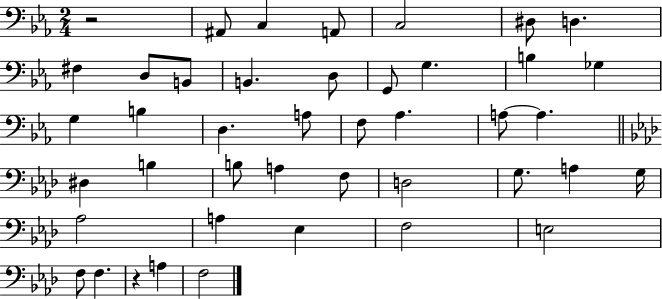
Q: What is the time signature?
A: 2/4